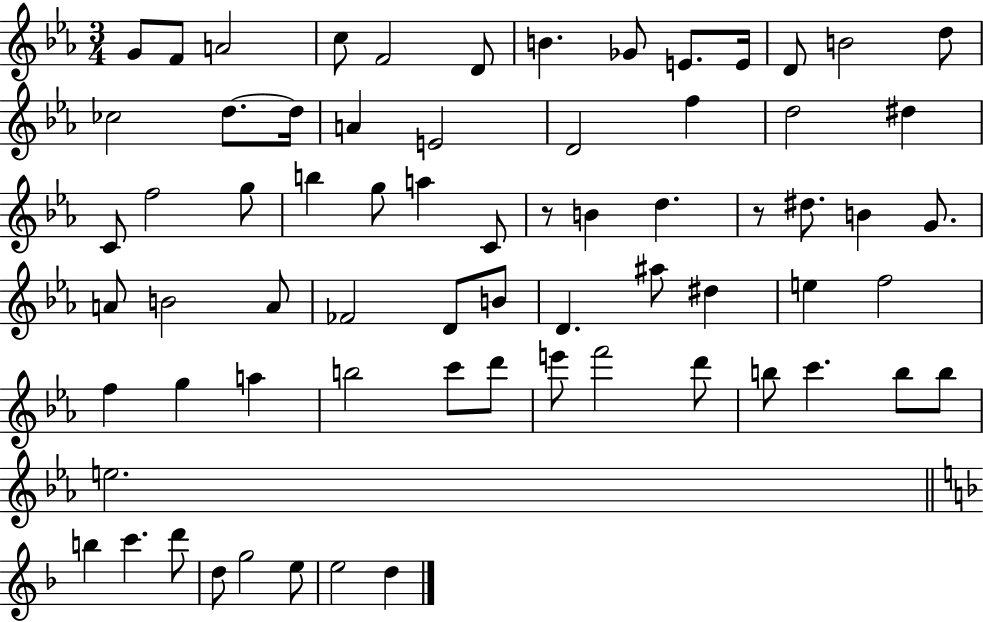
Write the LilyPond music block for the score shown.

{
  \clef treble
  \numericTimeSignature
  \time 3/4
  \key ees \major
  g'8 f'8 a'2 | c''8 f'2 d'8 | b'4. ges'8 e'8. e'16 | d'8 b'2 d''8 | \break ces''2 d''8.~ d''16 | a'4 e'2 | d'2 f''4 | d''2 dis''4 | \break c'8 f''2 g''8 | b''4 g''8 a''4 c'8 | r8 b'4 d''4. | r8 dis''8. b'4 g'8. | \break a'8 b'2 a'8 | fes'2 d'8 b'8 | d'4. ais''8 dis''4 | e''4 f''2 | \break f''4 g''4 a''4 | b''2 c'''8 d'''8 | e'''8 f'''2 d'''8 | b''8 c'''4. b''8 b''8 | \break e''2. | \bar "||" \break \key f \major b''4 c'''4. d'''8 | d''8 g''2 e''8 | e''2 d''4 | \bar "|."
}